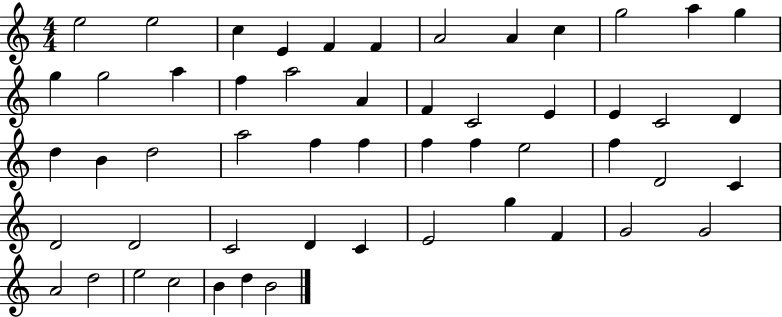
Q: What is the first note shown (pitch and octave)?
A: E5